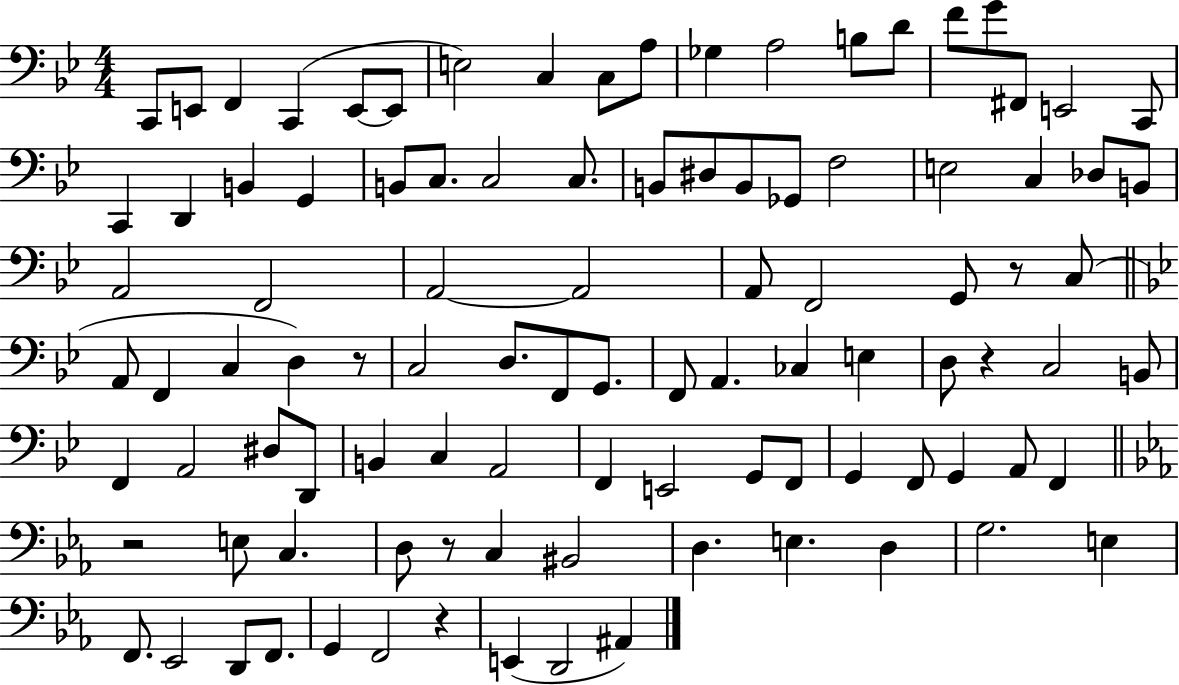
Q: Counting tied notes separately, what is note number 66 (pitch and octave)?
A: A2